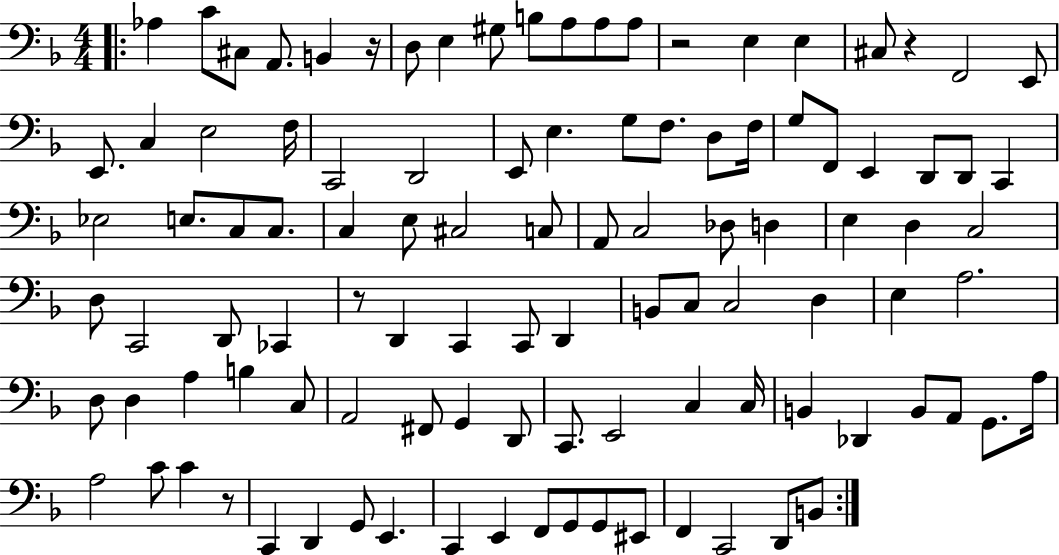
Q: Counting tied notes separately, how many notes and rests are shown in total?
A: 105